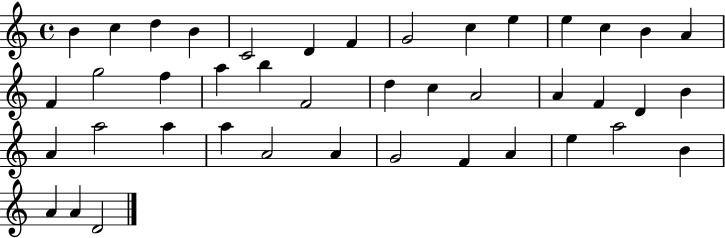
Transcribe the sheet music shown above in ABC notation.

X:1
T:
M:C
L:1/8
K:C
B2 c2 d2 B2 | C4 D2 F2 | G4 c2 e2 | e2 c2 B2 A2 |
F2 g4 f2 | a2 b2 F4 | d2 c2 A4 | A2 F2 D2 B2 |
A2 a4 a2 | a2 A4 A2 | G4 F2 A2 | e2 a4 B2 |
A2 A2 D4 |]